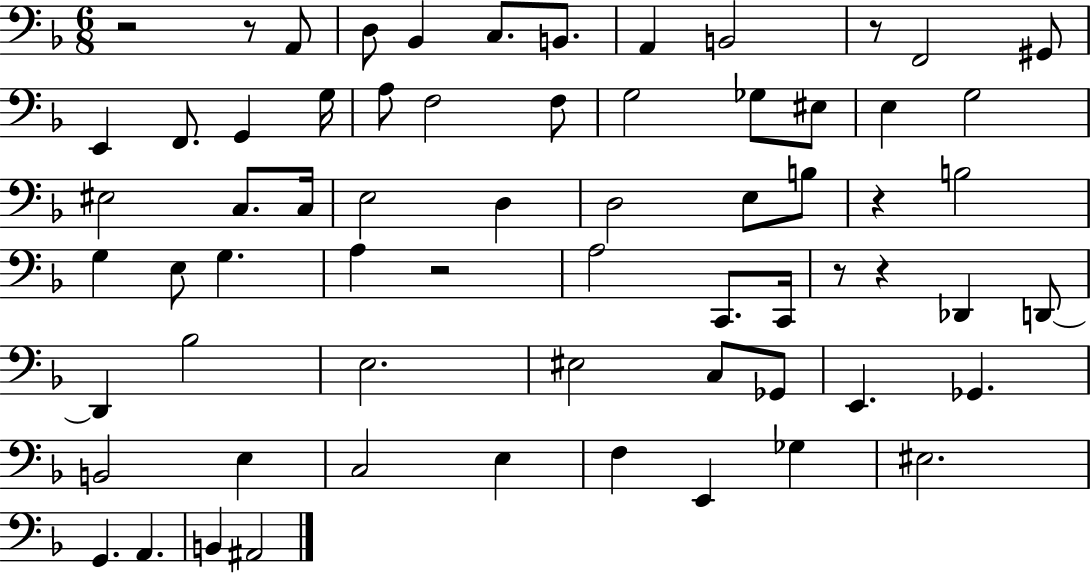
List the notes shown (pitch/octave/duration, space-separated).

R/h R/e A2/e D3/e Bb2/q C3/e. B2/e. A2/q B2/h R/e F2/h G#2/e E2/q F2/e. G2/q G3/s A3/e F3/h F3/e G3/h Gb3/e E#3/e E3/q G3/h E#3/h C3/e. C3/s E3/h D3/q D3/h E3/e B3/e R/q B3/h G3/q E3/e G3/q. A3/q R/h A3/h C2/e. C2/s R/e R/q Db2/q D2/e D2/q Bb3/h E3/h. E#3/h C3/e Gb2/e E2/q. Gb2/q. B2/h E3/q C3/h E3/q F3/q E2/q Gb3/q E#3/h. G2/q. A2/q. B2/q A#2/h